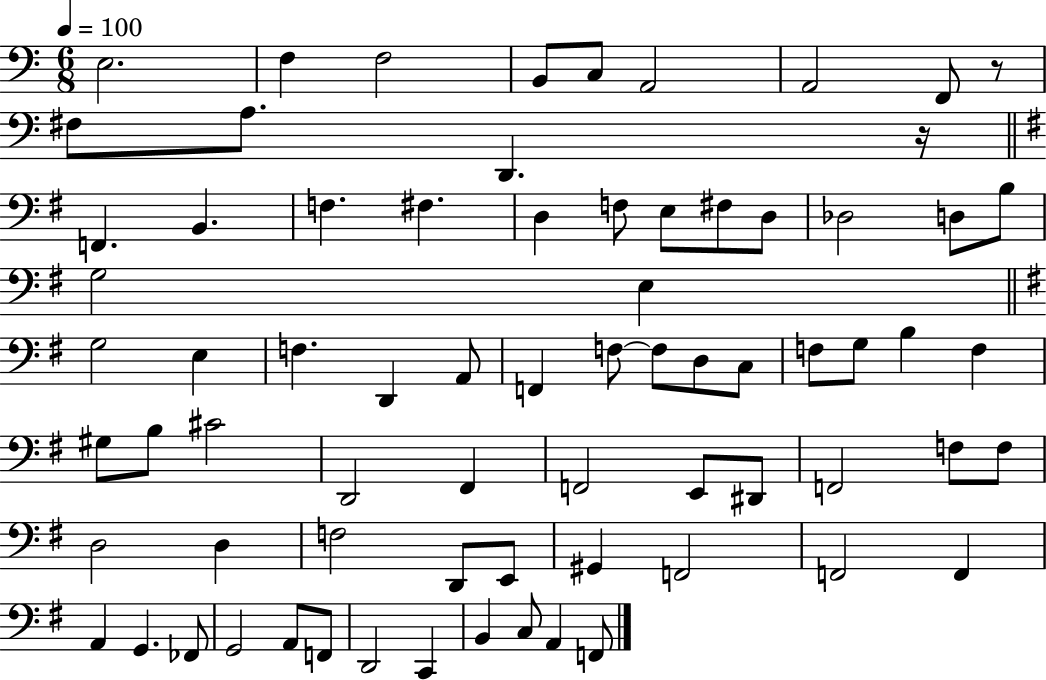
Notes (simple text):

E3/h. F3/q F3/h B2/e C3/e A2/h A2/h F2/e R/e F#3/e A3/e. D2/q. R/s F2/q. B2/q. F3/q. F#3/q. D3/q F3/e E3/e F#3/e D3/e Db3/h D3/e B3/e G3/h E3/q G3/h E3/q F3/q. D2/q A2/e F2/q F3/e F3/e D3/e C3/e F3/e G3/e B3/q F3/q G#3/e B3/e C#4/h D2/h F#2/q F2/h E2/e D#2/e F2/h F3/e F3/e D3/h D3/q F3/h D2/e E2/e G#2/q F2/h F2/h F2/q A2/q G2/q. Fb2/e G2/h A2/e F2/e D2/h C2/q B2/q C3/e A2/q F2/e